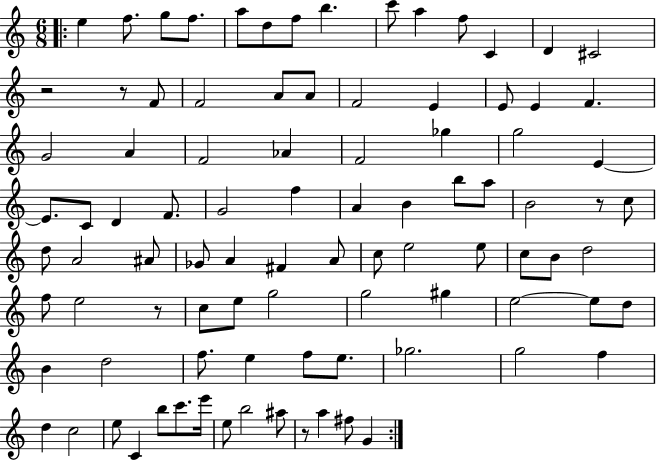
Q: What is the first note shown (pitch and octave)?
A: E5